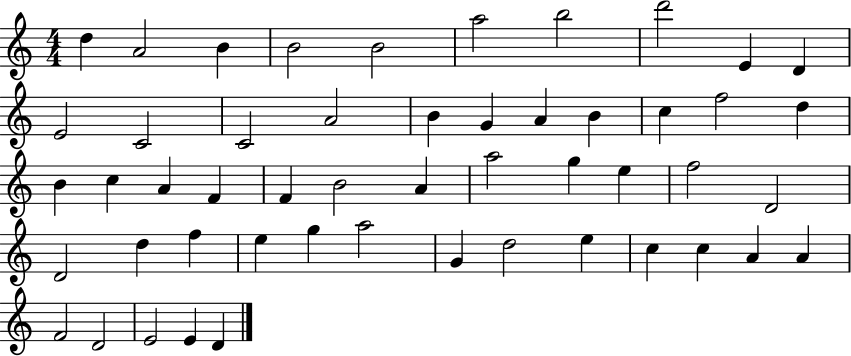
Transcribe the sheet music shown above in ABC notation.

X:1
T:
M:4/4
L:1/8
K:C
d2 A4 B2 | B4 B4 | a4 b4 | d'4 E2 D2 |
E4 C4 | C4 A4 | B2 G2 A2 B2 | c2 f4 d2 |
B2 c2 A2 F2 | F2 B4 A2 | a4 g2 e2 | f4 D4 |
D4 d2 f2 | e2 g2 a4 | G2 d4 e2 | c2 c2 A2 A2 |
F4 D4 | E4 E2 D2 |]